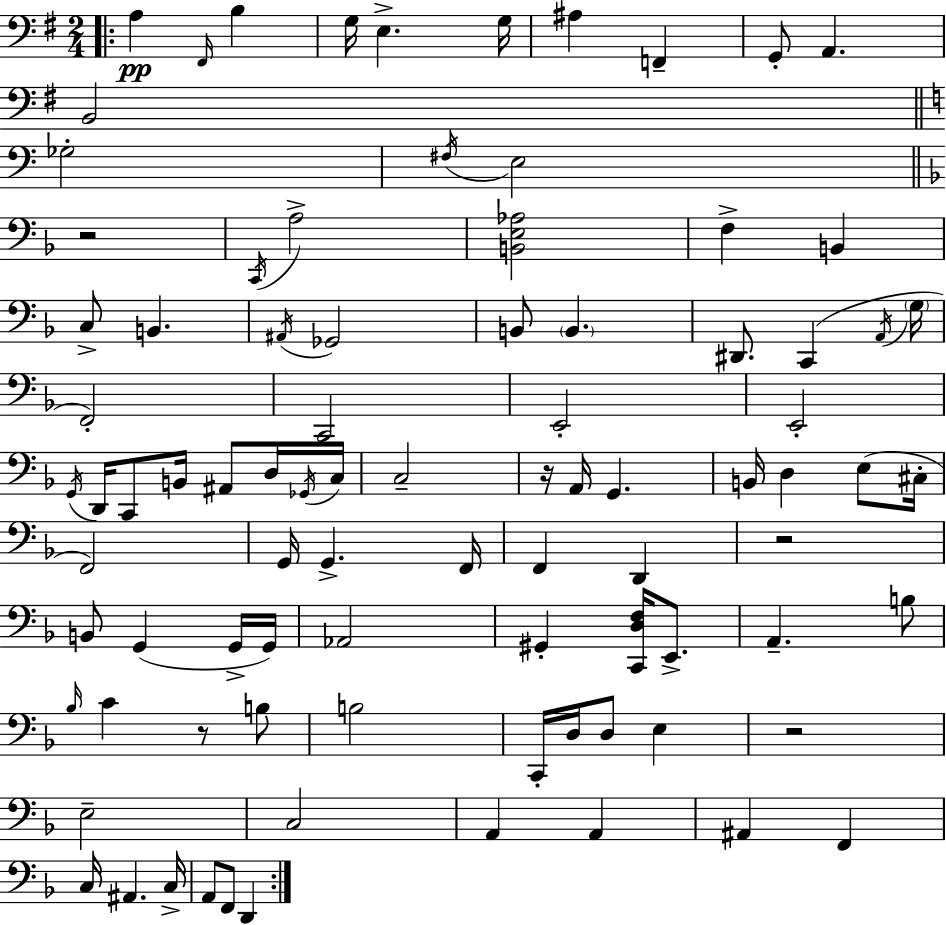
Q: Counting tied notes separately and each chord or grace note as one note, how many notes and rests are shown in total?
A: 89